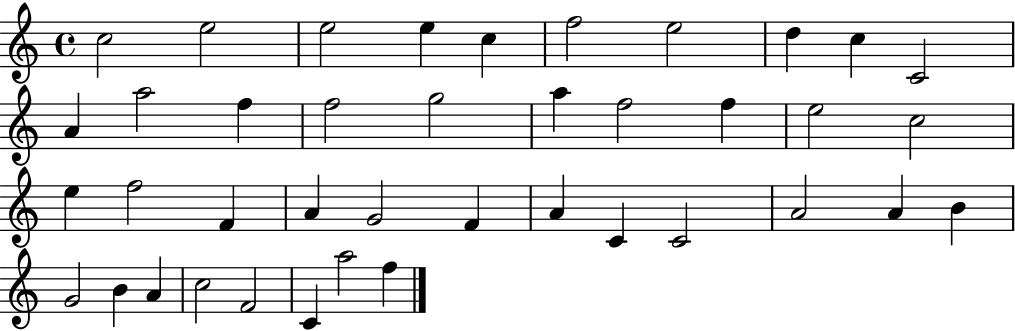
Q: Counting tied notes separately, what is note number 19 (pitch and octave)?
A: E5